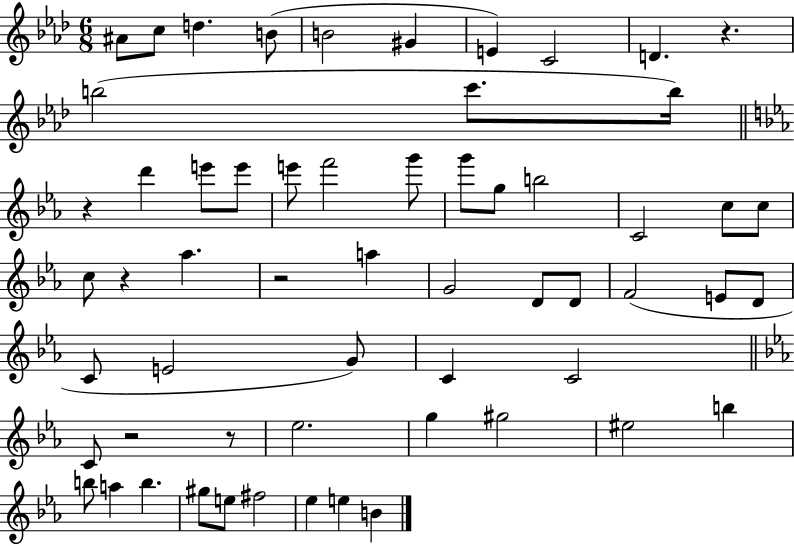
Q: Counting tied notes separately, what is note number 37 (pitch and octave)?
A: C4